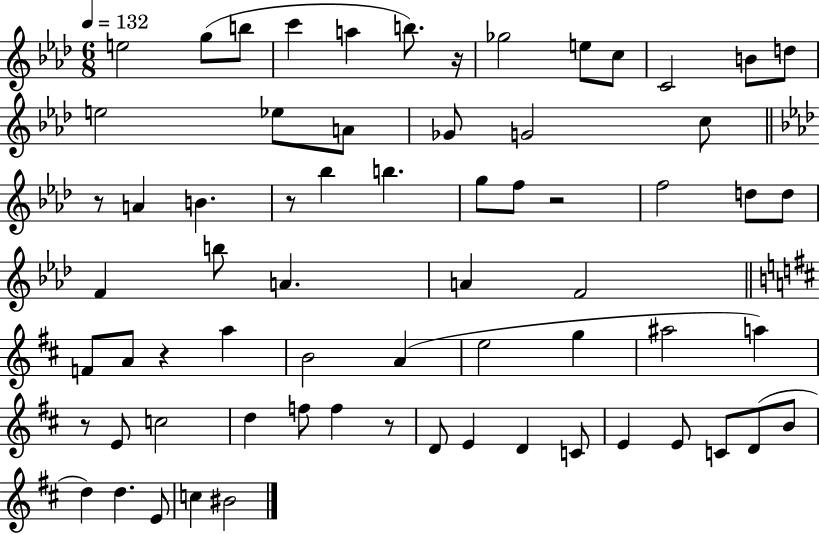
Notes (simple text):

E5/h G5/e B5/e C6/q A5/q B5/e. R/s Gb5/h E5/e C5/e C4/h B4/e D5/e E5/h Eb5/e A4/e Gb4/e G4/h C5/e R/e A4/q B4/q. R/e Bb5/q B5/q. G5/e F5/e R/h F5/h D5/e D5/e F4/q B5/e A4/q. A4/q F4/h F4/e A4/e R/q A5/q B4/h A4/q E5/h G5/q A#5/h A5/q R/e E4/e C5/h D5/q F5/e F5/q R/e D4/e E4/q D4/q C4/e E4/q E4/e C4/e D4/e B4/e D5/q D5/q. E4/e C5/q B#4/h